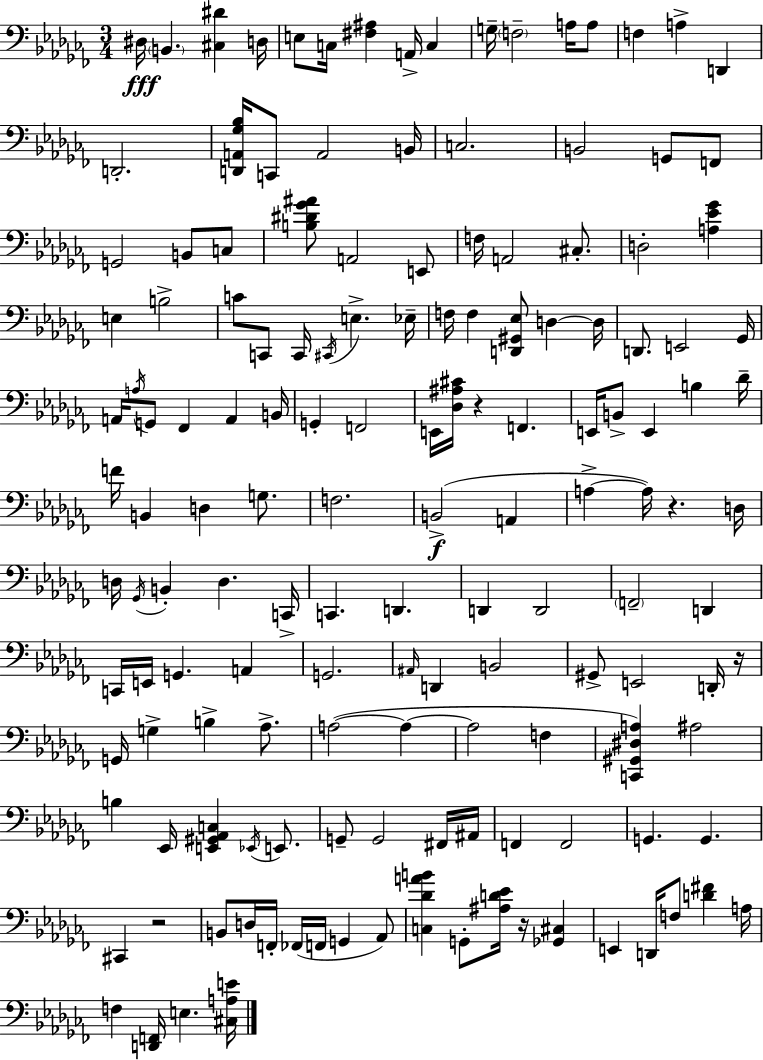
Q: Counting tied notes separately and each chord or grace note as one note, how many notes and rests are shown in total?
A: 149